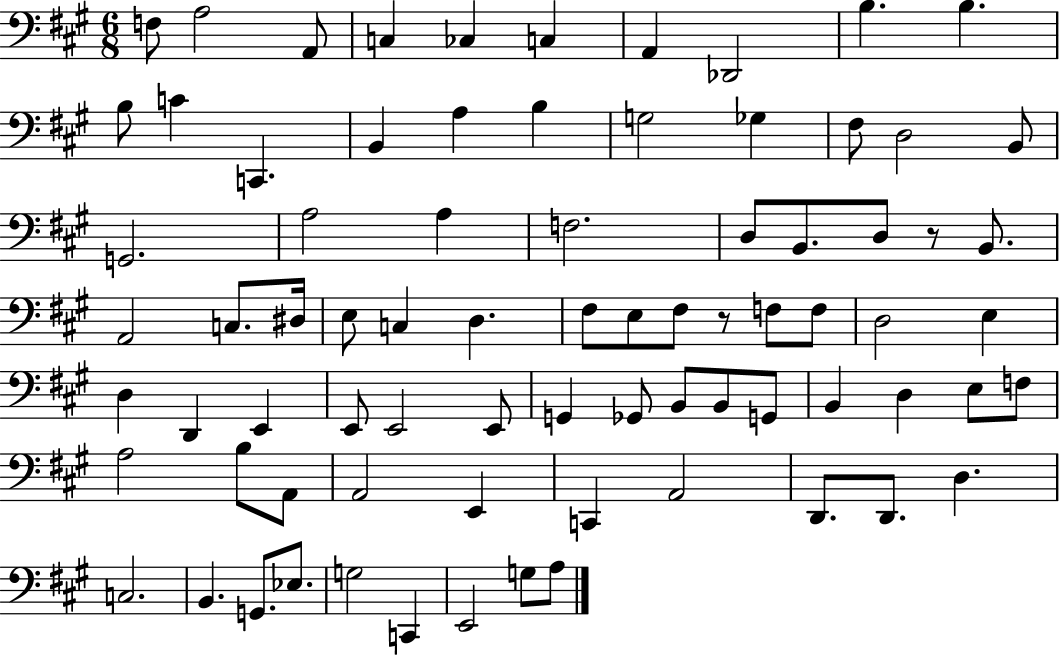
{
  \clef bass
  \numericTimeSignature
  \time 6/8
  \key a \major
  f8 a2 a,8 | c4 ces4 c4 | a,4 des,2 | b4. b4. | \break b8 c'4 c,4. | b,4 a4 b4 | g2 ges4 | fis8 d2 b,8 | \break g,2. | a2 a4 | f2. | d8 b,8. d8 r8 b,8. | \break a,2 c8. dis16 | e8 c4 d4. | fis8 e8 fis8 r8 f8 f8 | d2 e4 | \break d4 d,4 e,4 | e,8 e,2 e,8 | g,4 ges,8 b,8 b,8 g,8 | b,4 d4 e8 f8 | \break a2 b8 a,8 | a,2 e,4 | c,4 a,2 | d,8. d,8. d4. | \break c2. | b,4. g,8. ees8. | g2 c,4 | e,2 g8 a8 | \break \bar "|."
}